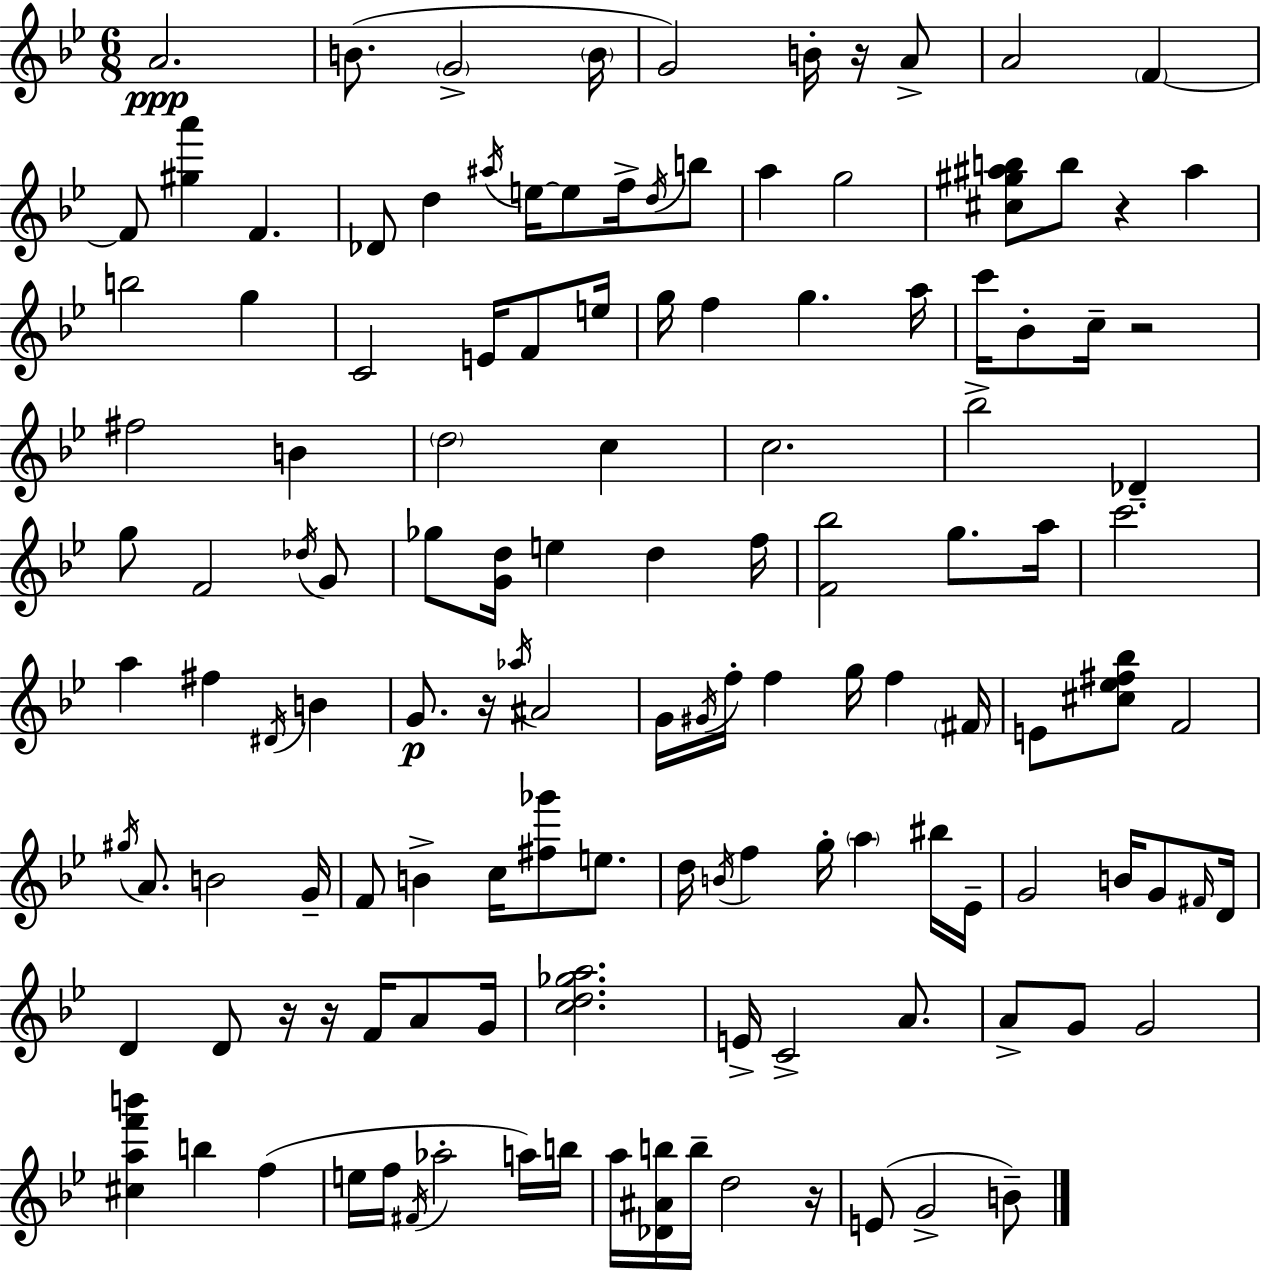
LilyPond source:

{
  \clef treble
  \numericTimeSignature
  \time 6/8
  \key g \minor
  a'2.\ppp | b'8.( \parenthesize g'2-> \parenthesize b'16 | g'2) b'16-. r16 a'8-> | a'2 \parenthesize f'4~ | \break f'8 <gis'' a'''>4 f'4. | des'8 d''4 \acciaccatura { ais''16 } e''16~ e''8 f''16-> \acciaccatura { d''16 } b''8 | a''4 g''2 | <cis'' gis'' ais'' b''>8 b''8 r4 ais''4 | \break b''2 g''4 | c'2 e'16 f'8 e''16 | g''16 f''4 g''4. a''16 | c'''16 bes'8-. c''16-- r2 | \break fis''2 b'4 | \parenthesize d''2 c''4 | c''2. | bes''2-> des'4-- | \break g''8 f'2 \acciaccatura { des''16 } g'8 | ges''8 <g' d''>16 e''4 d''4 f''16 | <f' bes''>2 g''8. a''16 | c'''2. | \break a''4 fis''4 \acciaccatura { dis'16 } b'4 | g'8.\p r16 \acciaccatura { aes''16 } ais'2 | g'16 \acciaccatura { gis'16 } f''16-. f''4 g''16 f''4 \parenthesize fis'16 | e'8 <cis'' ees'' fis'' bes''>8 f'2 | \break \acciaccatura { gis''16 } a'8. b'2 g'16-- | f'8 b'4-> c''16 <fis'' ges'''>8 e''8. | d''16 \acciaccatura { b'16 } f''4 g''16-. \parenthesize a''4 bis''16 ees'16-- | g'2 b'16 g'8 \grace { fis'16 } d'16 | \break d'4 d'8 r16 r16 f'16 a'8 g'16 | <c'' d'' ges'' a''>2. | e'16-> c'2-> a'8. | a'8-> g'8 g'2 | \break <cis'' a'' f''' b'''>4 b''4 f''4( | e''16 f''16 \acciaccatura { fis'16 } aes''2-. a''16) b''16 | a''16 <des' ais' b''>16 b''16-- d''2 r16 | e'8( g'2-> b'8--) | \break \bar "|."
}